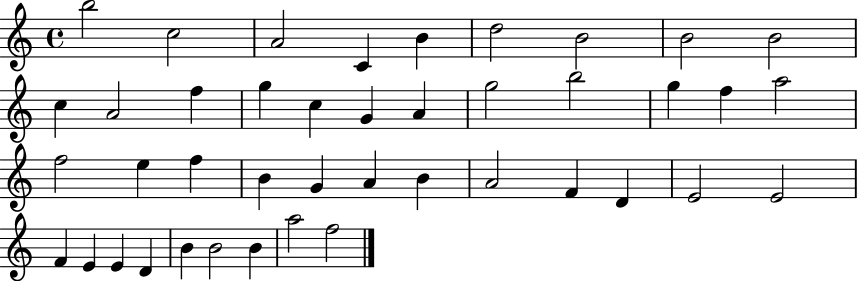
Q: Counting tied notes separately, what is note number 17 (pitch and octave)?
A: G5